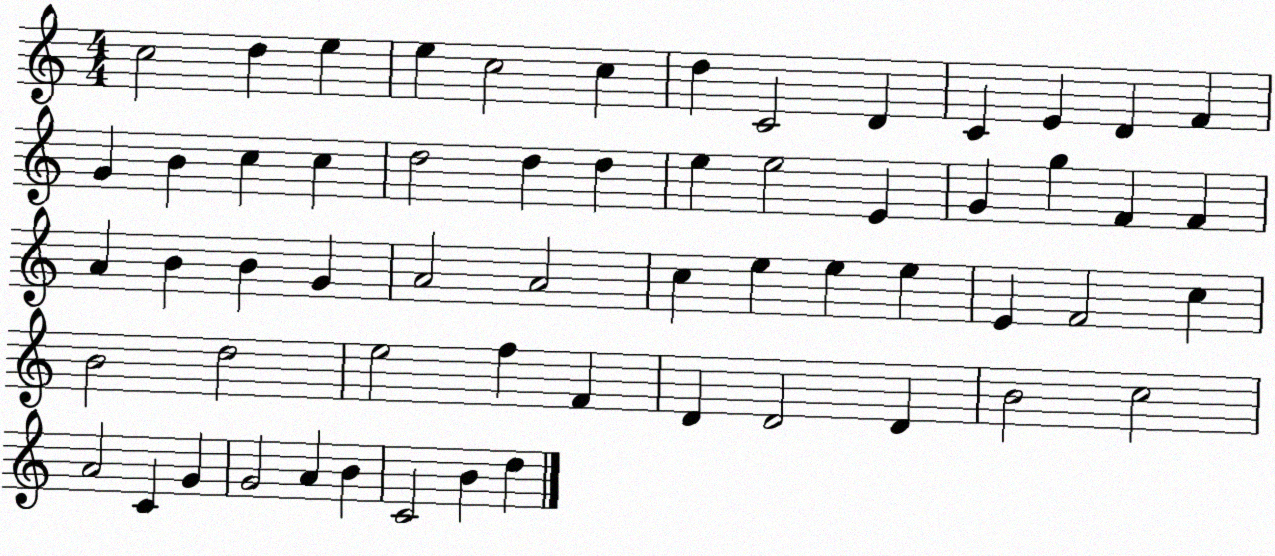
X:1
T:
M:4/4
L:1/8
K:C
c4 d2 e2 | e2 c4 c2 | d2 C4 D2 | C2 E2 D2 F2 |
G2 B2 c2 c2 | d4 d2 d2 | e2 e4 E2 | G2 g2 F2 F2 |
A2 B2 B2 G2 | A4 A4 | c2 e2 e2 e2 | E2 F4 c2 |
B4 d4 | e4 f2 F2 | D2 D4 D2 | B4 c4 |
A4 C2 G2 | G4 A2 B2 | C4 B2 d2 |]